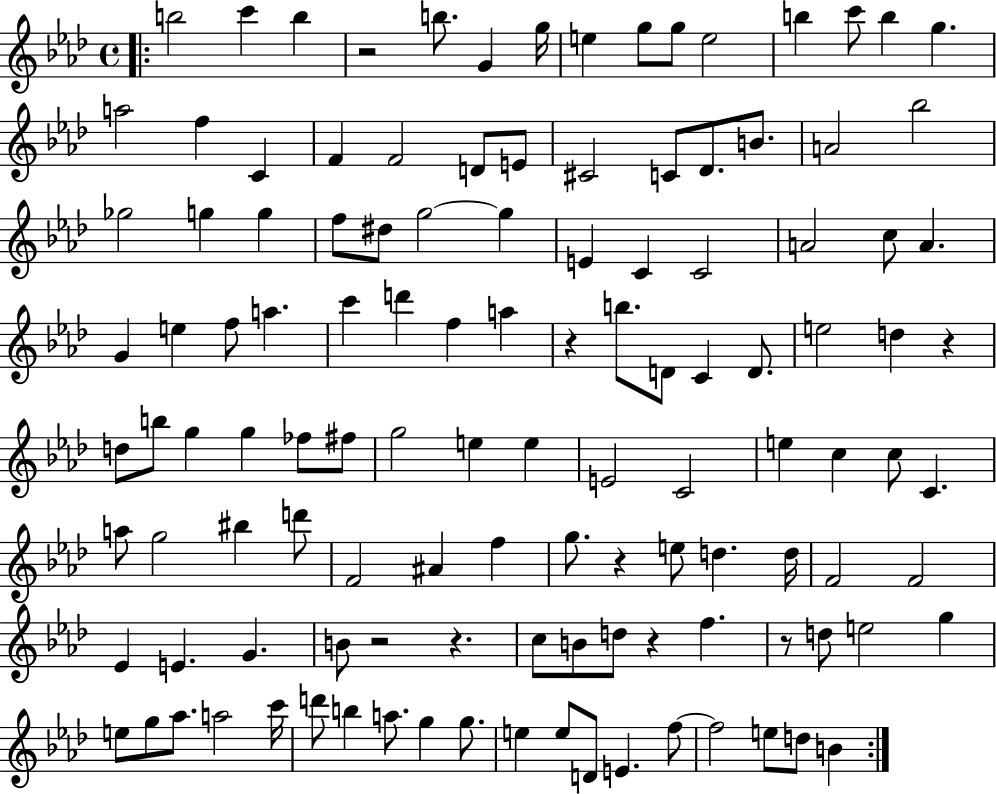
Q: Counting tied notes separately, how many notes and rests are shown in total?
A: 120